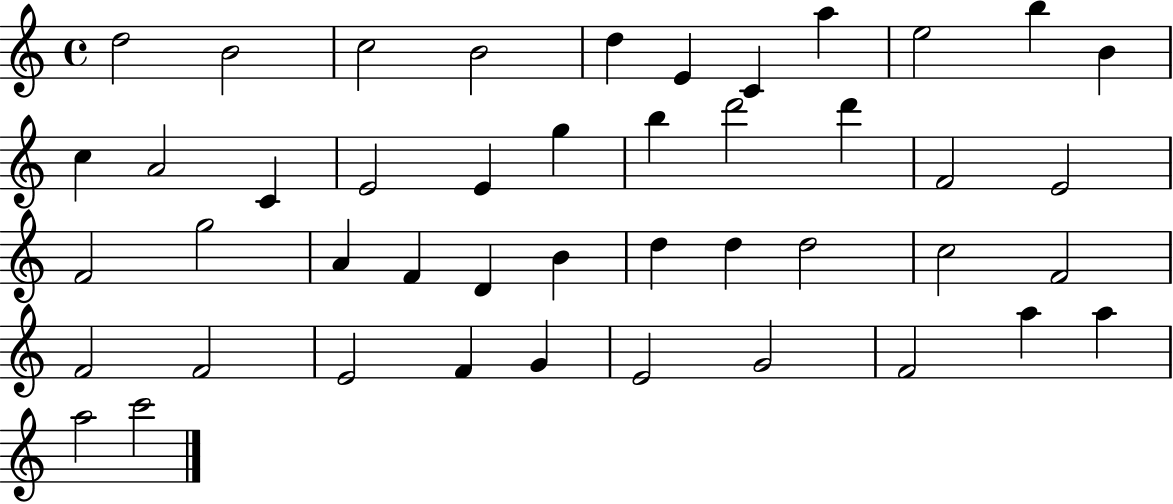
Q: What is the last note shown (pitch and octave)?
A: C6